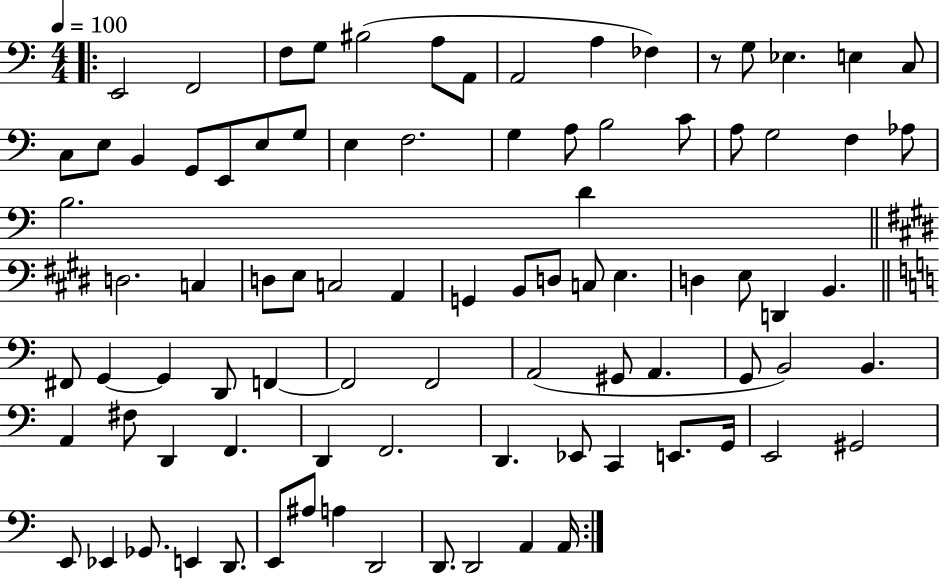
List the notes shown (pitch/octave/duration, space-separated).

E2/h F2/h F3/e G3/e B#3/h A3/e A2/e A2/h A3/q Fb3/q R/e G3/e Eb3/q. E3/q C3/e C3/e E3/e B2/q G2/e E2/e E3/e G3/e E3/q F3/h. G3/q A3/e B3/h C4/e A3/e G3/h F3/q Ab3/e B3/h. D4/q D3/h. C3/q D3/e E3/e C3/h A2/q G2/q B2/e D3/e C3/e E3/q. D3/q E3/e D2/q B2/q. F#2/e G2/q G2/q D2/e F2/q F2/h F2/h A2/h G#2/e A2/q. G2/e B2/h B2/q. A2/q F#3/e D2/q F2/q. D2/q F2/h. D2/q. Eb2/e C2/q E2/e. G2/s E2/h G#2/h E2/e Eb2/q Gb2/e. E2/q D2/e. E2/e A#3/e A3/q D2/h D2/e. D2/h A2/q A2/s